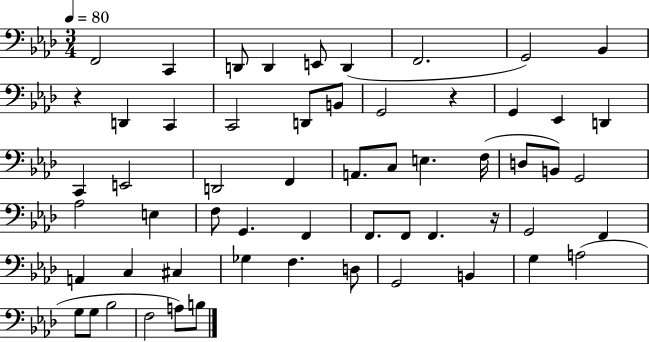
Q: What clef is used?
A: bass